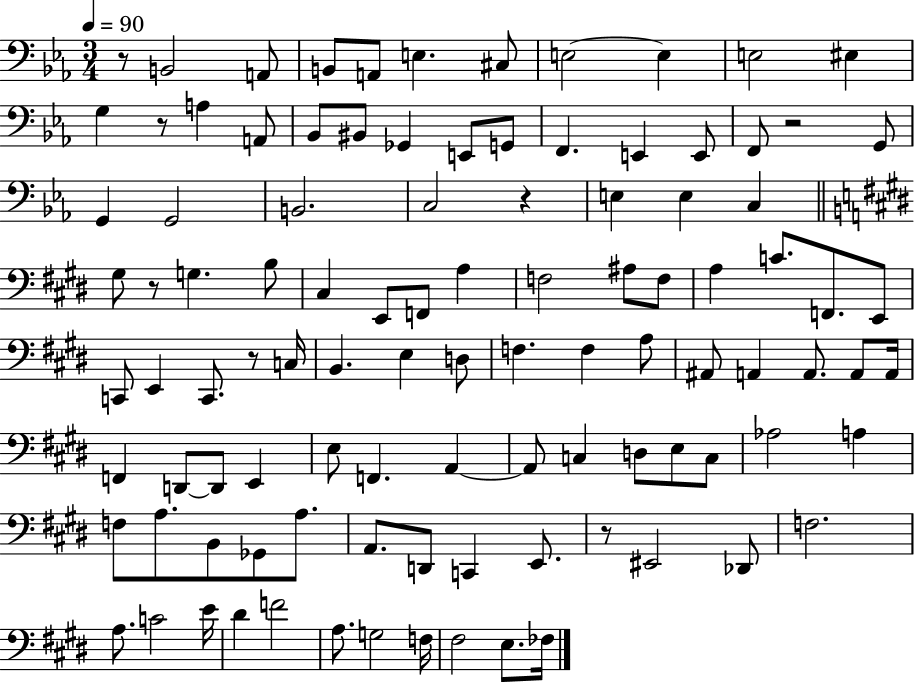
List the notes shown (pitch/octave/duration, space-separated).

R/e B2/h A2/e B2/e A2/e E3/q. C#3/e E3/h E3/q E3/h E#3/q G3/q R/e A3/q A2/e Bb2/e B#2/e Gb2/q E2/e G2/e F2/q. E2/q E2/e F2/e R/h G2/e G2/q G2/h B2/h. C3/h R/q E3/q E3/q C3/q G#3/e R/e G3/q. B3/e C#3/q E2/e F2/e A3/q F3/h A#3/e F3/e A3/q C4/e. F2/e. E2/e C2/e E2/q C2/e. R/e C3/s B2/q. E3/q D3/e F3/q. F3/q A3/e A#2/e A2/q A2/e. A2/e A2/s F2/q D2/e D2/e E2/q E3/e F2/q. A2/q A2/e C3/q D3/e E3/e C3/e Ab3/h A3/q F3/e A3/e. B2/e Gb2/e A3/e. A2/e. D2/e C2/q E2/e. R/e E#2/h Db2/e F3/h. A3/e. C4/h E4/s D#4/q F4/h A3/e. G3/h F3/s F#3/h E3/e. Fb3/s